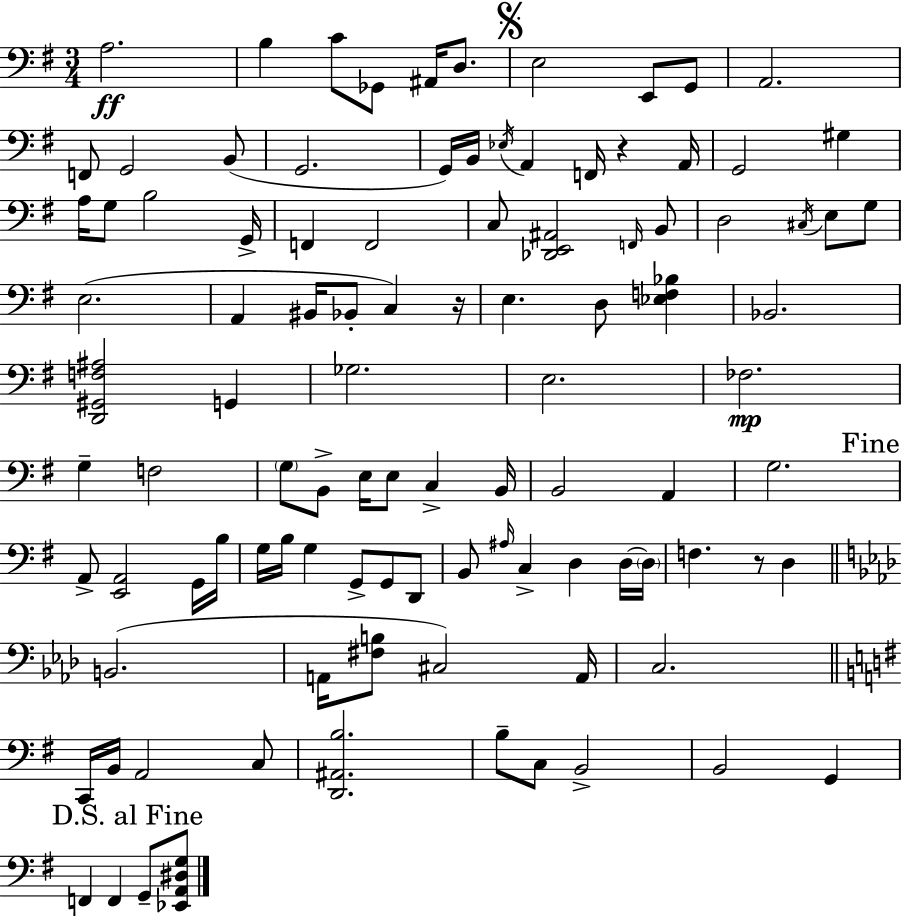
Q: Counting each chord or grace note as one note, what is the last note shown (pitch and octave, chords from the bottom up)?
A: [Eb2,A2,D#3,G3]